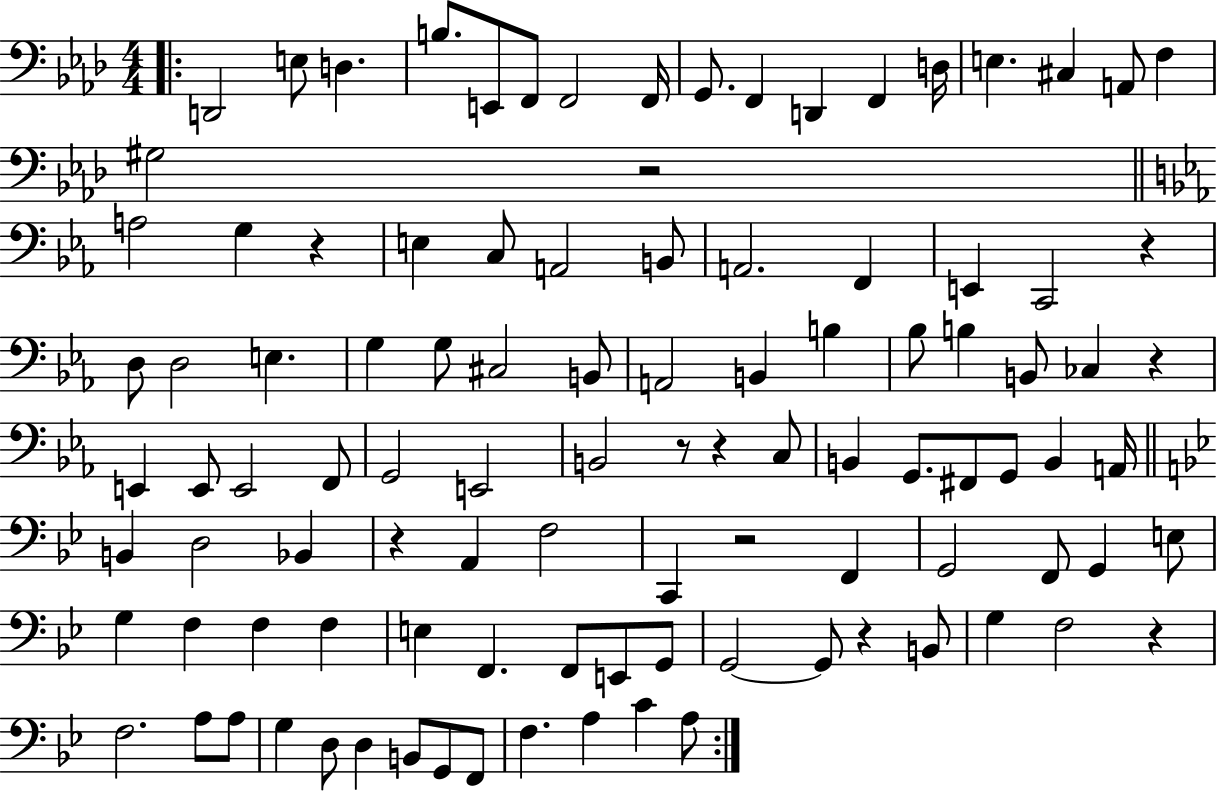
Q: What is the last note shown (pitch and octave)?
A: A3